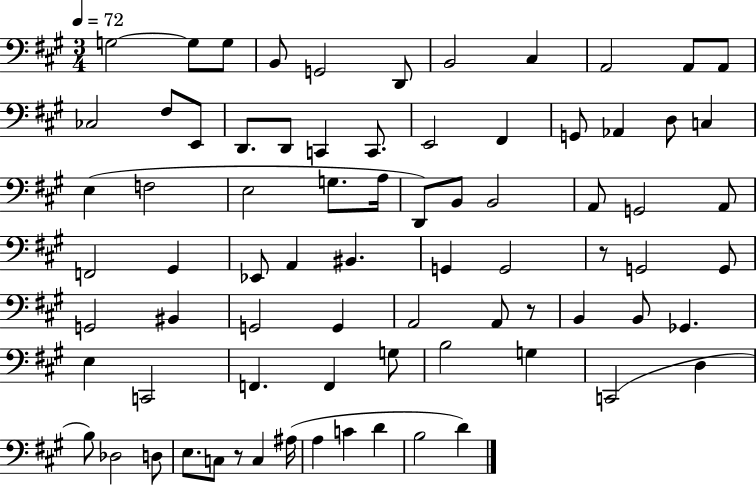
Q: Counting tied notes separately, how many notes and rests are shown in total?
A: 77